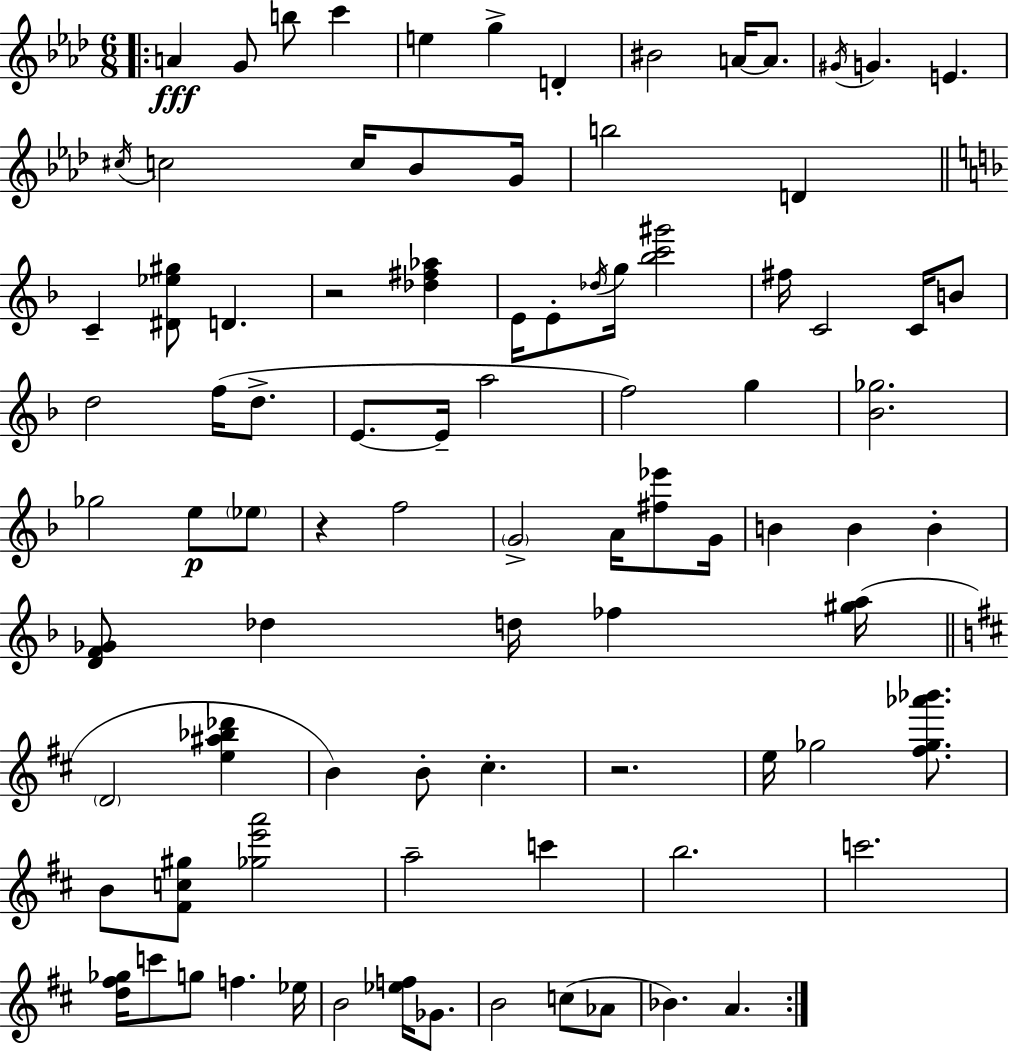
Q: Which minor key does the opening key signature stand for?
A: F minor